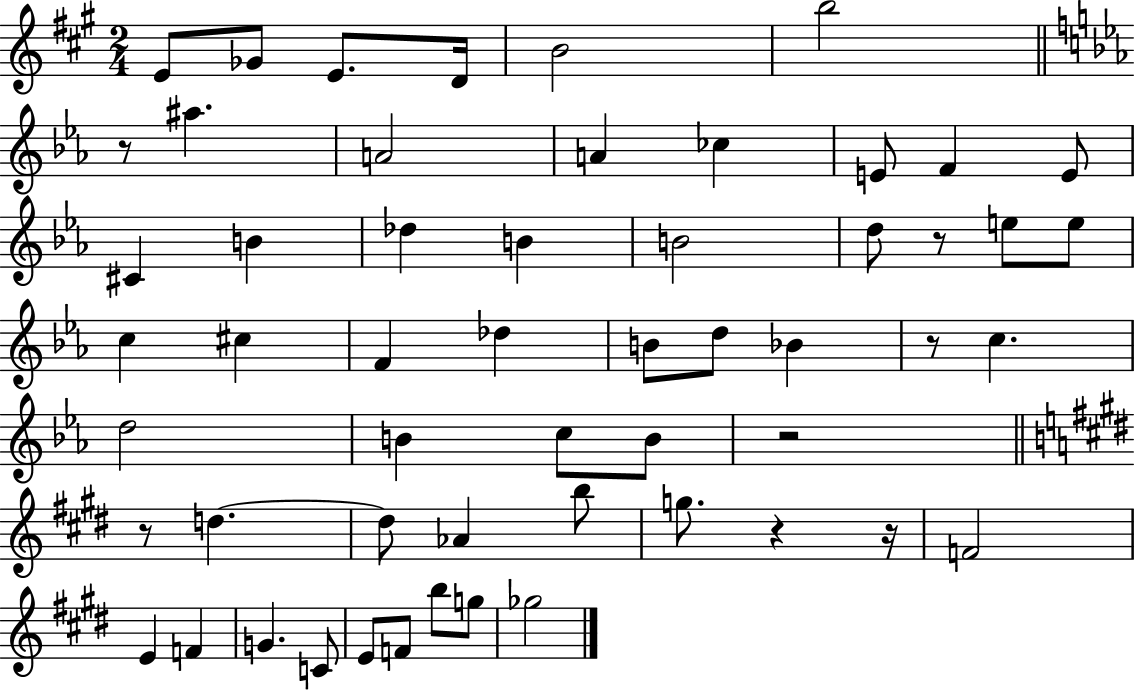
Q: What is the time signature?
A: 2/4